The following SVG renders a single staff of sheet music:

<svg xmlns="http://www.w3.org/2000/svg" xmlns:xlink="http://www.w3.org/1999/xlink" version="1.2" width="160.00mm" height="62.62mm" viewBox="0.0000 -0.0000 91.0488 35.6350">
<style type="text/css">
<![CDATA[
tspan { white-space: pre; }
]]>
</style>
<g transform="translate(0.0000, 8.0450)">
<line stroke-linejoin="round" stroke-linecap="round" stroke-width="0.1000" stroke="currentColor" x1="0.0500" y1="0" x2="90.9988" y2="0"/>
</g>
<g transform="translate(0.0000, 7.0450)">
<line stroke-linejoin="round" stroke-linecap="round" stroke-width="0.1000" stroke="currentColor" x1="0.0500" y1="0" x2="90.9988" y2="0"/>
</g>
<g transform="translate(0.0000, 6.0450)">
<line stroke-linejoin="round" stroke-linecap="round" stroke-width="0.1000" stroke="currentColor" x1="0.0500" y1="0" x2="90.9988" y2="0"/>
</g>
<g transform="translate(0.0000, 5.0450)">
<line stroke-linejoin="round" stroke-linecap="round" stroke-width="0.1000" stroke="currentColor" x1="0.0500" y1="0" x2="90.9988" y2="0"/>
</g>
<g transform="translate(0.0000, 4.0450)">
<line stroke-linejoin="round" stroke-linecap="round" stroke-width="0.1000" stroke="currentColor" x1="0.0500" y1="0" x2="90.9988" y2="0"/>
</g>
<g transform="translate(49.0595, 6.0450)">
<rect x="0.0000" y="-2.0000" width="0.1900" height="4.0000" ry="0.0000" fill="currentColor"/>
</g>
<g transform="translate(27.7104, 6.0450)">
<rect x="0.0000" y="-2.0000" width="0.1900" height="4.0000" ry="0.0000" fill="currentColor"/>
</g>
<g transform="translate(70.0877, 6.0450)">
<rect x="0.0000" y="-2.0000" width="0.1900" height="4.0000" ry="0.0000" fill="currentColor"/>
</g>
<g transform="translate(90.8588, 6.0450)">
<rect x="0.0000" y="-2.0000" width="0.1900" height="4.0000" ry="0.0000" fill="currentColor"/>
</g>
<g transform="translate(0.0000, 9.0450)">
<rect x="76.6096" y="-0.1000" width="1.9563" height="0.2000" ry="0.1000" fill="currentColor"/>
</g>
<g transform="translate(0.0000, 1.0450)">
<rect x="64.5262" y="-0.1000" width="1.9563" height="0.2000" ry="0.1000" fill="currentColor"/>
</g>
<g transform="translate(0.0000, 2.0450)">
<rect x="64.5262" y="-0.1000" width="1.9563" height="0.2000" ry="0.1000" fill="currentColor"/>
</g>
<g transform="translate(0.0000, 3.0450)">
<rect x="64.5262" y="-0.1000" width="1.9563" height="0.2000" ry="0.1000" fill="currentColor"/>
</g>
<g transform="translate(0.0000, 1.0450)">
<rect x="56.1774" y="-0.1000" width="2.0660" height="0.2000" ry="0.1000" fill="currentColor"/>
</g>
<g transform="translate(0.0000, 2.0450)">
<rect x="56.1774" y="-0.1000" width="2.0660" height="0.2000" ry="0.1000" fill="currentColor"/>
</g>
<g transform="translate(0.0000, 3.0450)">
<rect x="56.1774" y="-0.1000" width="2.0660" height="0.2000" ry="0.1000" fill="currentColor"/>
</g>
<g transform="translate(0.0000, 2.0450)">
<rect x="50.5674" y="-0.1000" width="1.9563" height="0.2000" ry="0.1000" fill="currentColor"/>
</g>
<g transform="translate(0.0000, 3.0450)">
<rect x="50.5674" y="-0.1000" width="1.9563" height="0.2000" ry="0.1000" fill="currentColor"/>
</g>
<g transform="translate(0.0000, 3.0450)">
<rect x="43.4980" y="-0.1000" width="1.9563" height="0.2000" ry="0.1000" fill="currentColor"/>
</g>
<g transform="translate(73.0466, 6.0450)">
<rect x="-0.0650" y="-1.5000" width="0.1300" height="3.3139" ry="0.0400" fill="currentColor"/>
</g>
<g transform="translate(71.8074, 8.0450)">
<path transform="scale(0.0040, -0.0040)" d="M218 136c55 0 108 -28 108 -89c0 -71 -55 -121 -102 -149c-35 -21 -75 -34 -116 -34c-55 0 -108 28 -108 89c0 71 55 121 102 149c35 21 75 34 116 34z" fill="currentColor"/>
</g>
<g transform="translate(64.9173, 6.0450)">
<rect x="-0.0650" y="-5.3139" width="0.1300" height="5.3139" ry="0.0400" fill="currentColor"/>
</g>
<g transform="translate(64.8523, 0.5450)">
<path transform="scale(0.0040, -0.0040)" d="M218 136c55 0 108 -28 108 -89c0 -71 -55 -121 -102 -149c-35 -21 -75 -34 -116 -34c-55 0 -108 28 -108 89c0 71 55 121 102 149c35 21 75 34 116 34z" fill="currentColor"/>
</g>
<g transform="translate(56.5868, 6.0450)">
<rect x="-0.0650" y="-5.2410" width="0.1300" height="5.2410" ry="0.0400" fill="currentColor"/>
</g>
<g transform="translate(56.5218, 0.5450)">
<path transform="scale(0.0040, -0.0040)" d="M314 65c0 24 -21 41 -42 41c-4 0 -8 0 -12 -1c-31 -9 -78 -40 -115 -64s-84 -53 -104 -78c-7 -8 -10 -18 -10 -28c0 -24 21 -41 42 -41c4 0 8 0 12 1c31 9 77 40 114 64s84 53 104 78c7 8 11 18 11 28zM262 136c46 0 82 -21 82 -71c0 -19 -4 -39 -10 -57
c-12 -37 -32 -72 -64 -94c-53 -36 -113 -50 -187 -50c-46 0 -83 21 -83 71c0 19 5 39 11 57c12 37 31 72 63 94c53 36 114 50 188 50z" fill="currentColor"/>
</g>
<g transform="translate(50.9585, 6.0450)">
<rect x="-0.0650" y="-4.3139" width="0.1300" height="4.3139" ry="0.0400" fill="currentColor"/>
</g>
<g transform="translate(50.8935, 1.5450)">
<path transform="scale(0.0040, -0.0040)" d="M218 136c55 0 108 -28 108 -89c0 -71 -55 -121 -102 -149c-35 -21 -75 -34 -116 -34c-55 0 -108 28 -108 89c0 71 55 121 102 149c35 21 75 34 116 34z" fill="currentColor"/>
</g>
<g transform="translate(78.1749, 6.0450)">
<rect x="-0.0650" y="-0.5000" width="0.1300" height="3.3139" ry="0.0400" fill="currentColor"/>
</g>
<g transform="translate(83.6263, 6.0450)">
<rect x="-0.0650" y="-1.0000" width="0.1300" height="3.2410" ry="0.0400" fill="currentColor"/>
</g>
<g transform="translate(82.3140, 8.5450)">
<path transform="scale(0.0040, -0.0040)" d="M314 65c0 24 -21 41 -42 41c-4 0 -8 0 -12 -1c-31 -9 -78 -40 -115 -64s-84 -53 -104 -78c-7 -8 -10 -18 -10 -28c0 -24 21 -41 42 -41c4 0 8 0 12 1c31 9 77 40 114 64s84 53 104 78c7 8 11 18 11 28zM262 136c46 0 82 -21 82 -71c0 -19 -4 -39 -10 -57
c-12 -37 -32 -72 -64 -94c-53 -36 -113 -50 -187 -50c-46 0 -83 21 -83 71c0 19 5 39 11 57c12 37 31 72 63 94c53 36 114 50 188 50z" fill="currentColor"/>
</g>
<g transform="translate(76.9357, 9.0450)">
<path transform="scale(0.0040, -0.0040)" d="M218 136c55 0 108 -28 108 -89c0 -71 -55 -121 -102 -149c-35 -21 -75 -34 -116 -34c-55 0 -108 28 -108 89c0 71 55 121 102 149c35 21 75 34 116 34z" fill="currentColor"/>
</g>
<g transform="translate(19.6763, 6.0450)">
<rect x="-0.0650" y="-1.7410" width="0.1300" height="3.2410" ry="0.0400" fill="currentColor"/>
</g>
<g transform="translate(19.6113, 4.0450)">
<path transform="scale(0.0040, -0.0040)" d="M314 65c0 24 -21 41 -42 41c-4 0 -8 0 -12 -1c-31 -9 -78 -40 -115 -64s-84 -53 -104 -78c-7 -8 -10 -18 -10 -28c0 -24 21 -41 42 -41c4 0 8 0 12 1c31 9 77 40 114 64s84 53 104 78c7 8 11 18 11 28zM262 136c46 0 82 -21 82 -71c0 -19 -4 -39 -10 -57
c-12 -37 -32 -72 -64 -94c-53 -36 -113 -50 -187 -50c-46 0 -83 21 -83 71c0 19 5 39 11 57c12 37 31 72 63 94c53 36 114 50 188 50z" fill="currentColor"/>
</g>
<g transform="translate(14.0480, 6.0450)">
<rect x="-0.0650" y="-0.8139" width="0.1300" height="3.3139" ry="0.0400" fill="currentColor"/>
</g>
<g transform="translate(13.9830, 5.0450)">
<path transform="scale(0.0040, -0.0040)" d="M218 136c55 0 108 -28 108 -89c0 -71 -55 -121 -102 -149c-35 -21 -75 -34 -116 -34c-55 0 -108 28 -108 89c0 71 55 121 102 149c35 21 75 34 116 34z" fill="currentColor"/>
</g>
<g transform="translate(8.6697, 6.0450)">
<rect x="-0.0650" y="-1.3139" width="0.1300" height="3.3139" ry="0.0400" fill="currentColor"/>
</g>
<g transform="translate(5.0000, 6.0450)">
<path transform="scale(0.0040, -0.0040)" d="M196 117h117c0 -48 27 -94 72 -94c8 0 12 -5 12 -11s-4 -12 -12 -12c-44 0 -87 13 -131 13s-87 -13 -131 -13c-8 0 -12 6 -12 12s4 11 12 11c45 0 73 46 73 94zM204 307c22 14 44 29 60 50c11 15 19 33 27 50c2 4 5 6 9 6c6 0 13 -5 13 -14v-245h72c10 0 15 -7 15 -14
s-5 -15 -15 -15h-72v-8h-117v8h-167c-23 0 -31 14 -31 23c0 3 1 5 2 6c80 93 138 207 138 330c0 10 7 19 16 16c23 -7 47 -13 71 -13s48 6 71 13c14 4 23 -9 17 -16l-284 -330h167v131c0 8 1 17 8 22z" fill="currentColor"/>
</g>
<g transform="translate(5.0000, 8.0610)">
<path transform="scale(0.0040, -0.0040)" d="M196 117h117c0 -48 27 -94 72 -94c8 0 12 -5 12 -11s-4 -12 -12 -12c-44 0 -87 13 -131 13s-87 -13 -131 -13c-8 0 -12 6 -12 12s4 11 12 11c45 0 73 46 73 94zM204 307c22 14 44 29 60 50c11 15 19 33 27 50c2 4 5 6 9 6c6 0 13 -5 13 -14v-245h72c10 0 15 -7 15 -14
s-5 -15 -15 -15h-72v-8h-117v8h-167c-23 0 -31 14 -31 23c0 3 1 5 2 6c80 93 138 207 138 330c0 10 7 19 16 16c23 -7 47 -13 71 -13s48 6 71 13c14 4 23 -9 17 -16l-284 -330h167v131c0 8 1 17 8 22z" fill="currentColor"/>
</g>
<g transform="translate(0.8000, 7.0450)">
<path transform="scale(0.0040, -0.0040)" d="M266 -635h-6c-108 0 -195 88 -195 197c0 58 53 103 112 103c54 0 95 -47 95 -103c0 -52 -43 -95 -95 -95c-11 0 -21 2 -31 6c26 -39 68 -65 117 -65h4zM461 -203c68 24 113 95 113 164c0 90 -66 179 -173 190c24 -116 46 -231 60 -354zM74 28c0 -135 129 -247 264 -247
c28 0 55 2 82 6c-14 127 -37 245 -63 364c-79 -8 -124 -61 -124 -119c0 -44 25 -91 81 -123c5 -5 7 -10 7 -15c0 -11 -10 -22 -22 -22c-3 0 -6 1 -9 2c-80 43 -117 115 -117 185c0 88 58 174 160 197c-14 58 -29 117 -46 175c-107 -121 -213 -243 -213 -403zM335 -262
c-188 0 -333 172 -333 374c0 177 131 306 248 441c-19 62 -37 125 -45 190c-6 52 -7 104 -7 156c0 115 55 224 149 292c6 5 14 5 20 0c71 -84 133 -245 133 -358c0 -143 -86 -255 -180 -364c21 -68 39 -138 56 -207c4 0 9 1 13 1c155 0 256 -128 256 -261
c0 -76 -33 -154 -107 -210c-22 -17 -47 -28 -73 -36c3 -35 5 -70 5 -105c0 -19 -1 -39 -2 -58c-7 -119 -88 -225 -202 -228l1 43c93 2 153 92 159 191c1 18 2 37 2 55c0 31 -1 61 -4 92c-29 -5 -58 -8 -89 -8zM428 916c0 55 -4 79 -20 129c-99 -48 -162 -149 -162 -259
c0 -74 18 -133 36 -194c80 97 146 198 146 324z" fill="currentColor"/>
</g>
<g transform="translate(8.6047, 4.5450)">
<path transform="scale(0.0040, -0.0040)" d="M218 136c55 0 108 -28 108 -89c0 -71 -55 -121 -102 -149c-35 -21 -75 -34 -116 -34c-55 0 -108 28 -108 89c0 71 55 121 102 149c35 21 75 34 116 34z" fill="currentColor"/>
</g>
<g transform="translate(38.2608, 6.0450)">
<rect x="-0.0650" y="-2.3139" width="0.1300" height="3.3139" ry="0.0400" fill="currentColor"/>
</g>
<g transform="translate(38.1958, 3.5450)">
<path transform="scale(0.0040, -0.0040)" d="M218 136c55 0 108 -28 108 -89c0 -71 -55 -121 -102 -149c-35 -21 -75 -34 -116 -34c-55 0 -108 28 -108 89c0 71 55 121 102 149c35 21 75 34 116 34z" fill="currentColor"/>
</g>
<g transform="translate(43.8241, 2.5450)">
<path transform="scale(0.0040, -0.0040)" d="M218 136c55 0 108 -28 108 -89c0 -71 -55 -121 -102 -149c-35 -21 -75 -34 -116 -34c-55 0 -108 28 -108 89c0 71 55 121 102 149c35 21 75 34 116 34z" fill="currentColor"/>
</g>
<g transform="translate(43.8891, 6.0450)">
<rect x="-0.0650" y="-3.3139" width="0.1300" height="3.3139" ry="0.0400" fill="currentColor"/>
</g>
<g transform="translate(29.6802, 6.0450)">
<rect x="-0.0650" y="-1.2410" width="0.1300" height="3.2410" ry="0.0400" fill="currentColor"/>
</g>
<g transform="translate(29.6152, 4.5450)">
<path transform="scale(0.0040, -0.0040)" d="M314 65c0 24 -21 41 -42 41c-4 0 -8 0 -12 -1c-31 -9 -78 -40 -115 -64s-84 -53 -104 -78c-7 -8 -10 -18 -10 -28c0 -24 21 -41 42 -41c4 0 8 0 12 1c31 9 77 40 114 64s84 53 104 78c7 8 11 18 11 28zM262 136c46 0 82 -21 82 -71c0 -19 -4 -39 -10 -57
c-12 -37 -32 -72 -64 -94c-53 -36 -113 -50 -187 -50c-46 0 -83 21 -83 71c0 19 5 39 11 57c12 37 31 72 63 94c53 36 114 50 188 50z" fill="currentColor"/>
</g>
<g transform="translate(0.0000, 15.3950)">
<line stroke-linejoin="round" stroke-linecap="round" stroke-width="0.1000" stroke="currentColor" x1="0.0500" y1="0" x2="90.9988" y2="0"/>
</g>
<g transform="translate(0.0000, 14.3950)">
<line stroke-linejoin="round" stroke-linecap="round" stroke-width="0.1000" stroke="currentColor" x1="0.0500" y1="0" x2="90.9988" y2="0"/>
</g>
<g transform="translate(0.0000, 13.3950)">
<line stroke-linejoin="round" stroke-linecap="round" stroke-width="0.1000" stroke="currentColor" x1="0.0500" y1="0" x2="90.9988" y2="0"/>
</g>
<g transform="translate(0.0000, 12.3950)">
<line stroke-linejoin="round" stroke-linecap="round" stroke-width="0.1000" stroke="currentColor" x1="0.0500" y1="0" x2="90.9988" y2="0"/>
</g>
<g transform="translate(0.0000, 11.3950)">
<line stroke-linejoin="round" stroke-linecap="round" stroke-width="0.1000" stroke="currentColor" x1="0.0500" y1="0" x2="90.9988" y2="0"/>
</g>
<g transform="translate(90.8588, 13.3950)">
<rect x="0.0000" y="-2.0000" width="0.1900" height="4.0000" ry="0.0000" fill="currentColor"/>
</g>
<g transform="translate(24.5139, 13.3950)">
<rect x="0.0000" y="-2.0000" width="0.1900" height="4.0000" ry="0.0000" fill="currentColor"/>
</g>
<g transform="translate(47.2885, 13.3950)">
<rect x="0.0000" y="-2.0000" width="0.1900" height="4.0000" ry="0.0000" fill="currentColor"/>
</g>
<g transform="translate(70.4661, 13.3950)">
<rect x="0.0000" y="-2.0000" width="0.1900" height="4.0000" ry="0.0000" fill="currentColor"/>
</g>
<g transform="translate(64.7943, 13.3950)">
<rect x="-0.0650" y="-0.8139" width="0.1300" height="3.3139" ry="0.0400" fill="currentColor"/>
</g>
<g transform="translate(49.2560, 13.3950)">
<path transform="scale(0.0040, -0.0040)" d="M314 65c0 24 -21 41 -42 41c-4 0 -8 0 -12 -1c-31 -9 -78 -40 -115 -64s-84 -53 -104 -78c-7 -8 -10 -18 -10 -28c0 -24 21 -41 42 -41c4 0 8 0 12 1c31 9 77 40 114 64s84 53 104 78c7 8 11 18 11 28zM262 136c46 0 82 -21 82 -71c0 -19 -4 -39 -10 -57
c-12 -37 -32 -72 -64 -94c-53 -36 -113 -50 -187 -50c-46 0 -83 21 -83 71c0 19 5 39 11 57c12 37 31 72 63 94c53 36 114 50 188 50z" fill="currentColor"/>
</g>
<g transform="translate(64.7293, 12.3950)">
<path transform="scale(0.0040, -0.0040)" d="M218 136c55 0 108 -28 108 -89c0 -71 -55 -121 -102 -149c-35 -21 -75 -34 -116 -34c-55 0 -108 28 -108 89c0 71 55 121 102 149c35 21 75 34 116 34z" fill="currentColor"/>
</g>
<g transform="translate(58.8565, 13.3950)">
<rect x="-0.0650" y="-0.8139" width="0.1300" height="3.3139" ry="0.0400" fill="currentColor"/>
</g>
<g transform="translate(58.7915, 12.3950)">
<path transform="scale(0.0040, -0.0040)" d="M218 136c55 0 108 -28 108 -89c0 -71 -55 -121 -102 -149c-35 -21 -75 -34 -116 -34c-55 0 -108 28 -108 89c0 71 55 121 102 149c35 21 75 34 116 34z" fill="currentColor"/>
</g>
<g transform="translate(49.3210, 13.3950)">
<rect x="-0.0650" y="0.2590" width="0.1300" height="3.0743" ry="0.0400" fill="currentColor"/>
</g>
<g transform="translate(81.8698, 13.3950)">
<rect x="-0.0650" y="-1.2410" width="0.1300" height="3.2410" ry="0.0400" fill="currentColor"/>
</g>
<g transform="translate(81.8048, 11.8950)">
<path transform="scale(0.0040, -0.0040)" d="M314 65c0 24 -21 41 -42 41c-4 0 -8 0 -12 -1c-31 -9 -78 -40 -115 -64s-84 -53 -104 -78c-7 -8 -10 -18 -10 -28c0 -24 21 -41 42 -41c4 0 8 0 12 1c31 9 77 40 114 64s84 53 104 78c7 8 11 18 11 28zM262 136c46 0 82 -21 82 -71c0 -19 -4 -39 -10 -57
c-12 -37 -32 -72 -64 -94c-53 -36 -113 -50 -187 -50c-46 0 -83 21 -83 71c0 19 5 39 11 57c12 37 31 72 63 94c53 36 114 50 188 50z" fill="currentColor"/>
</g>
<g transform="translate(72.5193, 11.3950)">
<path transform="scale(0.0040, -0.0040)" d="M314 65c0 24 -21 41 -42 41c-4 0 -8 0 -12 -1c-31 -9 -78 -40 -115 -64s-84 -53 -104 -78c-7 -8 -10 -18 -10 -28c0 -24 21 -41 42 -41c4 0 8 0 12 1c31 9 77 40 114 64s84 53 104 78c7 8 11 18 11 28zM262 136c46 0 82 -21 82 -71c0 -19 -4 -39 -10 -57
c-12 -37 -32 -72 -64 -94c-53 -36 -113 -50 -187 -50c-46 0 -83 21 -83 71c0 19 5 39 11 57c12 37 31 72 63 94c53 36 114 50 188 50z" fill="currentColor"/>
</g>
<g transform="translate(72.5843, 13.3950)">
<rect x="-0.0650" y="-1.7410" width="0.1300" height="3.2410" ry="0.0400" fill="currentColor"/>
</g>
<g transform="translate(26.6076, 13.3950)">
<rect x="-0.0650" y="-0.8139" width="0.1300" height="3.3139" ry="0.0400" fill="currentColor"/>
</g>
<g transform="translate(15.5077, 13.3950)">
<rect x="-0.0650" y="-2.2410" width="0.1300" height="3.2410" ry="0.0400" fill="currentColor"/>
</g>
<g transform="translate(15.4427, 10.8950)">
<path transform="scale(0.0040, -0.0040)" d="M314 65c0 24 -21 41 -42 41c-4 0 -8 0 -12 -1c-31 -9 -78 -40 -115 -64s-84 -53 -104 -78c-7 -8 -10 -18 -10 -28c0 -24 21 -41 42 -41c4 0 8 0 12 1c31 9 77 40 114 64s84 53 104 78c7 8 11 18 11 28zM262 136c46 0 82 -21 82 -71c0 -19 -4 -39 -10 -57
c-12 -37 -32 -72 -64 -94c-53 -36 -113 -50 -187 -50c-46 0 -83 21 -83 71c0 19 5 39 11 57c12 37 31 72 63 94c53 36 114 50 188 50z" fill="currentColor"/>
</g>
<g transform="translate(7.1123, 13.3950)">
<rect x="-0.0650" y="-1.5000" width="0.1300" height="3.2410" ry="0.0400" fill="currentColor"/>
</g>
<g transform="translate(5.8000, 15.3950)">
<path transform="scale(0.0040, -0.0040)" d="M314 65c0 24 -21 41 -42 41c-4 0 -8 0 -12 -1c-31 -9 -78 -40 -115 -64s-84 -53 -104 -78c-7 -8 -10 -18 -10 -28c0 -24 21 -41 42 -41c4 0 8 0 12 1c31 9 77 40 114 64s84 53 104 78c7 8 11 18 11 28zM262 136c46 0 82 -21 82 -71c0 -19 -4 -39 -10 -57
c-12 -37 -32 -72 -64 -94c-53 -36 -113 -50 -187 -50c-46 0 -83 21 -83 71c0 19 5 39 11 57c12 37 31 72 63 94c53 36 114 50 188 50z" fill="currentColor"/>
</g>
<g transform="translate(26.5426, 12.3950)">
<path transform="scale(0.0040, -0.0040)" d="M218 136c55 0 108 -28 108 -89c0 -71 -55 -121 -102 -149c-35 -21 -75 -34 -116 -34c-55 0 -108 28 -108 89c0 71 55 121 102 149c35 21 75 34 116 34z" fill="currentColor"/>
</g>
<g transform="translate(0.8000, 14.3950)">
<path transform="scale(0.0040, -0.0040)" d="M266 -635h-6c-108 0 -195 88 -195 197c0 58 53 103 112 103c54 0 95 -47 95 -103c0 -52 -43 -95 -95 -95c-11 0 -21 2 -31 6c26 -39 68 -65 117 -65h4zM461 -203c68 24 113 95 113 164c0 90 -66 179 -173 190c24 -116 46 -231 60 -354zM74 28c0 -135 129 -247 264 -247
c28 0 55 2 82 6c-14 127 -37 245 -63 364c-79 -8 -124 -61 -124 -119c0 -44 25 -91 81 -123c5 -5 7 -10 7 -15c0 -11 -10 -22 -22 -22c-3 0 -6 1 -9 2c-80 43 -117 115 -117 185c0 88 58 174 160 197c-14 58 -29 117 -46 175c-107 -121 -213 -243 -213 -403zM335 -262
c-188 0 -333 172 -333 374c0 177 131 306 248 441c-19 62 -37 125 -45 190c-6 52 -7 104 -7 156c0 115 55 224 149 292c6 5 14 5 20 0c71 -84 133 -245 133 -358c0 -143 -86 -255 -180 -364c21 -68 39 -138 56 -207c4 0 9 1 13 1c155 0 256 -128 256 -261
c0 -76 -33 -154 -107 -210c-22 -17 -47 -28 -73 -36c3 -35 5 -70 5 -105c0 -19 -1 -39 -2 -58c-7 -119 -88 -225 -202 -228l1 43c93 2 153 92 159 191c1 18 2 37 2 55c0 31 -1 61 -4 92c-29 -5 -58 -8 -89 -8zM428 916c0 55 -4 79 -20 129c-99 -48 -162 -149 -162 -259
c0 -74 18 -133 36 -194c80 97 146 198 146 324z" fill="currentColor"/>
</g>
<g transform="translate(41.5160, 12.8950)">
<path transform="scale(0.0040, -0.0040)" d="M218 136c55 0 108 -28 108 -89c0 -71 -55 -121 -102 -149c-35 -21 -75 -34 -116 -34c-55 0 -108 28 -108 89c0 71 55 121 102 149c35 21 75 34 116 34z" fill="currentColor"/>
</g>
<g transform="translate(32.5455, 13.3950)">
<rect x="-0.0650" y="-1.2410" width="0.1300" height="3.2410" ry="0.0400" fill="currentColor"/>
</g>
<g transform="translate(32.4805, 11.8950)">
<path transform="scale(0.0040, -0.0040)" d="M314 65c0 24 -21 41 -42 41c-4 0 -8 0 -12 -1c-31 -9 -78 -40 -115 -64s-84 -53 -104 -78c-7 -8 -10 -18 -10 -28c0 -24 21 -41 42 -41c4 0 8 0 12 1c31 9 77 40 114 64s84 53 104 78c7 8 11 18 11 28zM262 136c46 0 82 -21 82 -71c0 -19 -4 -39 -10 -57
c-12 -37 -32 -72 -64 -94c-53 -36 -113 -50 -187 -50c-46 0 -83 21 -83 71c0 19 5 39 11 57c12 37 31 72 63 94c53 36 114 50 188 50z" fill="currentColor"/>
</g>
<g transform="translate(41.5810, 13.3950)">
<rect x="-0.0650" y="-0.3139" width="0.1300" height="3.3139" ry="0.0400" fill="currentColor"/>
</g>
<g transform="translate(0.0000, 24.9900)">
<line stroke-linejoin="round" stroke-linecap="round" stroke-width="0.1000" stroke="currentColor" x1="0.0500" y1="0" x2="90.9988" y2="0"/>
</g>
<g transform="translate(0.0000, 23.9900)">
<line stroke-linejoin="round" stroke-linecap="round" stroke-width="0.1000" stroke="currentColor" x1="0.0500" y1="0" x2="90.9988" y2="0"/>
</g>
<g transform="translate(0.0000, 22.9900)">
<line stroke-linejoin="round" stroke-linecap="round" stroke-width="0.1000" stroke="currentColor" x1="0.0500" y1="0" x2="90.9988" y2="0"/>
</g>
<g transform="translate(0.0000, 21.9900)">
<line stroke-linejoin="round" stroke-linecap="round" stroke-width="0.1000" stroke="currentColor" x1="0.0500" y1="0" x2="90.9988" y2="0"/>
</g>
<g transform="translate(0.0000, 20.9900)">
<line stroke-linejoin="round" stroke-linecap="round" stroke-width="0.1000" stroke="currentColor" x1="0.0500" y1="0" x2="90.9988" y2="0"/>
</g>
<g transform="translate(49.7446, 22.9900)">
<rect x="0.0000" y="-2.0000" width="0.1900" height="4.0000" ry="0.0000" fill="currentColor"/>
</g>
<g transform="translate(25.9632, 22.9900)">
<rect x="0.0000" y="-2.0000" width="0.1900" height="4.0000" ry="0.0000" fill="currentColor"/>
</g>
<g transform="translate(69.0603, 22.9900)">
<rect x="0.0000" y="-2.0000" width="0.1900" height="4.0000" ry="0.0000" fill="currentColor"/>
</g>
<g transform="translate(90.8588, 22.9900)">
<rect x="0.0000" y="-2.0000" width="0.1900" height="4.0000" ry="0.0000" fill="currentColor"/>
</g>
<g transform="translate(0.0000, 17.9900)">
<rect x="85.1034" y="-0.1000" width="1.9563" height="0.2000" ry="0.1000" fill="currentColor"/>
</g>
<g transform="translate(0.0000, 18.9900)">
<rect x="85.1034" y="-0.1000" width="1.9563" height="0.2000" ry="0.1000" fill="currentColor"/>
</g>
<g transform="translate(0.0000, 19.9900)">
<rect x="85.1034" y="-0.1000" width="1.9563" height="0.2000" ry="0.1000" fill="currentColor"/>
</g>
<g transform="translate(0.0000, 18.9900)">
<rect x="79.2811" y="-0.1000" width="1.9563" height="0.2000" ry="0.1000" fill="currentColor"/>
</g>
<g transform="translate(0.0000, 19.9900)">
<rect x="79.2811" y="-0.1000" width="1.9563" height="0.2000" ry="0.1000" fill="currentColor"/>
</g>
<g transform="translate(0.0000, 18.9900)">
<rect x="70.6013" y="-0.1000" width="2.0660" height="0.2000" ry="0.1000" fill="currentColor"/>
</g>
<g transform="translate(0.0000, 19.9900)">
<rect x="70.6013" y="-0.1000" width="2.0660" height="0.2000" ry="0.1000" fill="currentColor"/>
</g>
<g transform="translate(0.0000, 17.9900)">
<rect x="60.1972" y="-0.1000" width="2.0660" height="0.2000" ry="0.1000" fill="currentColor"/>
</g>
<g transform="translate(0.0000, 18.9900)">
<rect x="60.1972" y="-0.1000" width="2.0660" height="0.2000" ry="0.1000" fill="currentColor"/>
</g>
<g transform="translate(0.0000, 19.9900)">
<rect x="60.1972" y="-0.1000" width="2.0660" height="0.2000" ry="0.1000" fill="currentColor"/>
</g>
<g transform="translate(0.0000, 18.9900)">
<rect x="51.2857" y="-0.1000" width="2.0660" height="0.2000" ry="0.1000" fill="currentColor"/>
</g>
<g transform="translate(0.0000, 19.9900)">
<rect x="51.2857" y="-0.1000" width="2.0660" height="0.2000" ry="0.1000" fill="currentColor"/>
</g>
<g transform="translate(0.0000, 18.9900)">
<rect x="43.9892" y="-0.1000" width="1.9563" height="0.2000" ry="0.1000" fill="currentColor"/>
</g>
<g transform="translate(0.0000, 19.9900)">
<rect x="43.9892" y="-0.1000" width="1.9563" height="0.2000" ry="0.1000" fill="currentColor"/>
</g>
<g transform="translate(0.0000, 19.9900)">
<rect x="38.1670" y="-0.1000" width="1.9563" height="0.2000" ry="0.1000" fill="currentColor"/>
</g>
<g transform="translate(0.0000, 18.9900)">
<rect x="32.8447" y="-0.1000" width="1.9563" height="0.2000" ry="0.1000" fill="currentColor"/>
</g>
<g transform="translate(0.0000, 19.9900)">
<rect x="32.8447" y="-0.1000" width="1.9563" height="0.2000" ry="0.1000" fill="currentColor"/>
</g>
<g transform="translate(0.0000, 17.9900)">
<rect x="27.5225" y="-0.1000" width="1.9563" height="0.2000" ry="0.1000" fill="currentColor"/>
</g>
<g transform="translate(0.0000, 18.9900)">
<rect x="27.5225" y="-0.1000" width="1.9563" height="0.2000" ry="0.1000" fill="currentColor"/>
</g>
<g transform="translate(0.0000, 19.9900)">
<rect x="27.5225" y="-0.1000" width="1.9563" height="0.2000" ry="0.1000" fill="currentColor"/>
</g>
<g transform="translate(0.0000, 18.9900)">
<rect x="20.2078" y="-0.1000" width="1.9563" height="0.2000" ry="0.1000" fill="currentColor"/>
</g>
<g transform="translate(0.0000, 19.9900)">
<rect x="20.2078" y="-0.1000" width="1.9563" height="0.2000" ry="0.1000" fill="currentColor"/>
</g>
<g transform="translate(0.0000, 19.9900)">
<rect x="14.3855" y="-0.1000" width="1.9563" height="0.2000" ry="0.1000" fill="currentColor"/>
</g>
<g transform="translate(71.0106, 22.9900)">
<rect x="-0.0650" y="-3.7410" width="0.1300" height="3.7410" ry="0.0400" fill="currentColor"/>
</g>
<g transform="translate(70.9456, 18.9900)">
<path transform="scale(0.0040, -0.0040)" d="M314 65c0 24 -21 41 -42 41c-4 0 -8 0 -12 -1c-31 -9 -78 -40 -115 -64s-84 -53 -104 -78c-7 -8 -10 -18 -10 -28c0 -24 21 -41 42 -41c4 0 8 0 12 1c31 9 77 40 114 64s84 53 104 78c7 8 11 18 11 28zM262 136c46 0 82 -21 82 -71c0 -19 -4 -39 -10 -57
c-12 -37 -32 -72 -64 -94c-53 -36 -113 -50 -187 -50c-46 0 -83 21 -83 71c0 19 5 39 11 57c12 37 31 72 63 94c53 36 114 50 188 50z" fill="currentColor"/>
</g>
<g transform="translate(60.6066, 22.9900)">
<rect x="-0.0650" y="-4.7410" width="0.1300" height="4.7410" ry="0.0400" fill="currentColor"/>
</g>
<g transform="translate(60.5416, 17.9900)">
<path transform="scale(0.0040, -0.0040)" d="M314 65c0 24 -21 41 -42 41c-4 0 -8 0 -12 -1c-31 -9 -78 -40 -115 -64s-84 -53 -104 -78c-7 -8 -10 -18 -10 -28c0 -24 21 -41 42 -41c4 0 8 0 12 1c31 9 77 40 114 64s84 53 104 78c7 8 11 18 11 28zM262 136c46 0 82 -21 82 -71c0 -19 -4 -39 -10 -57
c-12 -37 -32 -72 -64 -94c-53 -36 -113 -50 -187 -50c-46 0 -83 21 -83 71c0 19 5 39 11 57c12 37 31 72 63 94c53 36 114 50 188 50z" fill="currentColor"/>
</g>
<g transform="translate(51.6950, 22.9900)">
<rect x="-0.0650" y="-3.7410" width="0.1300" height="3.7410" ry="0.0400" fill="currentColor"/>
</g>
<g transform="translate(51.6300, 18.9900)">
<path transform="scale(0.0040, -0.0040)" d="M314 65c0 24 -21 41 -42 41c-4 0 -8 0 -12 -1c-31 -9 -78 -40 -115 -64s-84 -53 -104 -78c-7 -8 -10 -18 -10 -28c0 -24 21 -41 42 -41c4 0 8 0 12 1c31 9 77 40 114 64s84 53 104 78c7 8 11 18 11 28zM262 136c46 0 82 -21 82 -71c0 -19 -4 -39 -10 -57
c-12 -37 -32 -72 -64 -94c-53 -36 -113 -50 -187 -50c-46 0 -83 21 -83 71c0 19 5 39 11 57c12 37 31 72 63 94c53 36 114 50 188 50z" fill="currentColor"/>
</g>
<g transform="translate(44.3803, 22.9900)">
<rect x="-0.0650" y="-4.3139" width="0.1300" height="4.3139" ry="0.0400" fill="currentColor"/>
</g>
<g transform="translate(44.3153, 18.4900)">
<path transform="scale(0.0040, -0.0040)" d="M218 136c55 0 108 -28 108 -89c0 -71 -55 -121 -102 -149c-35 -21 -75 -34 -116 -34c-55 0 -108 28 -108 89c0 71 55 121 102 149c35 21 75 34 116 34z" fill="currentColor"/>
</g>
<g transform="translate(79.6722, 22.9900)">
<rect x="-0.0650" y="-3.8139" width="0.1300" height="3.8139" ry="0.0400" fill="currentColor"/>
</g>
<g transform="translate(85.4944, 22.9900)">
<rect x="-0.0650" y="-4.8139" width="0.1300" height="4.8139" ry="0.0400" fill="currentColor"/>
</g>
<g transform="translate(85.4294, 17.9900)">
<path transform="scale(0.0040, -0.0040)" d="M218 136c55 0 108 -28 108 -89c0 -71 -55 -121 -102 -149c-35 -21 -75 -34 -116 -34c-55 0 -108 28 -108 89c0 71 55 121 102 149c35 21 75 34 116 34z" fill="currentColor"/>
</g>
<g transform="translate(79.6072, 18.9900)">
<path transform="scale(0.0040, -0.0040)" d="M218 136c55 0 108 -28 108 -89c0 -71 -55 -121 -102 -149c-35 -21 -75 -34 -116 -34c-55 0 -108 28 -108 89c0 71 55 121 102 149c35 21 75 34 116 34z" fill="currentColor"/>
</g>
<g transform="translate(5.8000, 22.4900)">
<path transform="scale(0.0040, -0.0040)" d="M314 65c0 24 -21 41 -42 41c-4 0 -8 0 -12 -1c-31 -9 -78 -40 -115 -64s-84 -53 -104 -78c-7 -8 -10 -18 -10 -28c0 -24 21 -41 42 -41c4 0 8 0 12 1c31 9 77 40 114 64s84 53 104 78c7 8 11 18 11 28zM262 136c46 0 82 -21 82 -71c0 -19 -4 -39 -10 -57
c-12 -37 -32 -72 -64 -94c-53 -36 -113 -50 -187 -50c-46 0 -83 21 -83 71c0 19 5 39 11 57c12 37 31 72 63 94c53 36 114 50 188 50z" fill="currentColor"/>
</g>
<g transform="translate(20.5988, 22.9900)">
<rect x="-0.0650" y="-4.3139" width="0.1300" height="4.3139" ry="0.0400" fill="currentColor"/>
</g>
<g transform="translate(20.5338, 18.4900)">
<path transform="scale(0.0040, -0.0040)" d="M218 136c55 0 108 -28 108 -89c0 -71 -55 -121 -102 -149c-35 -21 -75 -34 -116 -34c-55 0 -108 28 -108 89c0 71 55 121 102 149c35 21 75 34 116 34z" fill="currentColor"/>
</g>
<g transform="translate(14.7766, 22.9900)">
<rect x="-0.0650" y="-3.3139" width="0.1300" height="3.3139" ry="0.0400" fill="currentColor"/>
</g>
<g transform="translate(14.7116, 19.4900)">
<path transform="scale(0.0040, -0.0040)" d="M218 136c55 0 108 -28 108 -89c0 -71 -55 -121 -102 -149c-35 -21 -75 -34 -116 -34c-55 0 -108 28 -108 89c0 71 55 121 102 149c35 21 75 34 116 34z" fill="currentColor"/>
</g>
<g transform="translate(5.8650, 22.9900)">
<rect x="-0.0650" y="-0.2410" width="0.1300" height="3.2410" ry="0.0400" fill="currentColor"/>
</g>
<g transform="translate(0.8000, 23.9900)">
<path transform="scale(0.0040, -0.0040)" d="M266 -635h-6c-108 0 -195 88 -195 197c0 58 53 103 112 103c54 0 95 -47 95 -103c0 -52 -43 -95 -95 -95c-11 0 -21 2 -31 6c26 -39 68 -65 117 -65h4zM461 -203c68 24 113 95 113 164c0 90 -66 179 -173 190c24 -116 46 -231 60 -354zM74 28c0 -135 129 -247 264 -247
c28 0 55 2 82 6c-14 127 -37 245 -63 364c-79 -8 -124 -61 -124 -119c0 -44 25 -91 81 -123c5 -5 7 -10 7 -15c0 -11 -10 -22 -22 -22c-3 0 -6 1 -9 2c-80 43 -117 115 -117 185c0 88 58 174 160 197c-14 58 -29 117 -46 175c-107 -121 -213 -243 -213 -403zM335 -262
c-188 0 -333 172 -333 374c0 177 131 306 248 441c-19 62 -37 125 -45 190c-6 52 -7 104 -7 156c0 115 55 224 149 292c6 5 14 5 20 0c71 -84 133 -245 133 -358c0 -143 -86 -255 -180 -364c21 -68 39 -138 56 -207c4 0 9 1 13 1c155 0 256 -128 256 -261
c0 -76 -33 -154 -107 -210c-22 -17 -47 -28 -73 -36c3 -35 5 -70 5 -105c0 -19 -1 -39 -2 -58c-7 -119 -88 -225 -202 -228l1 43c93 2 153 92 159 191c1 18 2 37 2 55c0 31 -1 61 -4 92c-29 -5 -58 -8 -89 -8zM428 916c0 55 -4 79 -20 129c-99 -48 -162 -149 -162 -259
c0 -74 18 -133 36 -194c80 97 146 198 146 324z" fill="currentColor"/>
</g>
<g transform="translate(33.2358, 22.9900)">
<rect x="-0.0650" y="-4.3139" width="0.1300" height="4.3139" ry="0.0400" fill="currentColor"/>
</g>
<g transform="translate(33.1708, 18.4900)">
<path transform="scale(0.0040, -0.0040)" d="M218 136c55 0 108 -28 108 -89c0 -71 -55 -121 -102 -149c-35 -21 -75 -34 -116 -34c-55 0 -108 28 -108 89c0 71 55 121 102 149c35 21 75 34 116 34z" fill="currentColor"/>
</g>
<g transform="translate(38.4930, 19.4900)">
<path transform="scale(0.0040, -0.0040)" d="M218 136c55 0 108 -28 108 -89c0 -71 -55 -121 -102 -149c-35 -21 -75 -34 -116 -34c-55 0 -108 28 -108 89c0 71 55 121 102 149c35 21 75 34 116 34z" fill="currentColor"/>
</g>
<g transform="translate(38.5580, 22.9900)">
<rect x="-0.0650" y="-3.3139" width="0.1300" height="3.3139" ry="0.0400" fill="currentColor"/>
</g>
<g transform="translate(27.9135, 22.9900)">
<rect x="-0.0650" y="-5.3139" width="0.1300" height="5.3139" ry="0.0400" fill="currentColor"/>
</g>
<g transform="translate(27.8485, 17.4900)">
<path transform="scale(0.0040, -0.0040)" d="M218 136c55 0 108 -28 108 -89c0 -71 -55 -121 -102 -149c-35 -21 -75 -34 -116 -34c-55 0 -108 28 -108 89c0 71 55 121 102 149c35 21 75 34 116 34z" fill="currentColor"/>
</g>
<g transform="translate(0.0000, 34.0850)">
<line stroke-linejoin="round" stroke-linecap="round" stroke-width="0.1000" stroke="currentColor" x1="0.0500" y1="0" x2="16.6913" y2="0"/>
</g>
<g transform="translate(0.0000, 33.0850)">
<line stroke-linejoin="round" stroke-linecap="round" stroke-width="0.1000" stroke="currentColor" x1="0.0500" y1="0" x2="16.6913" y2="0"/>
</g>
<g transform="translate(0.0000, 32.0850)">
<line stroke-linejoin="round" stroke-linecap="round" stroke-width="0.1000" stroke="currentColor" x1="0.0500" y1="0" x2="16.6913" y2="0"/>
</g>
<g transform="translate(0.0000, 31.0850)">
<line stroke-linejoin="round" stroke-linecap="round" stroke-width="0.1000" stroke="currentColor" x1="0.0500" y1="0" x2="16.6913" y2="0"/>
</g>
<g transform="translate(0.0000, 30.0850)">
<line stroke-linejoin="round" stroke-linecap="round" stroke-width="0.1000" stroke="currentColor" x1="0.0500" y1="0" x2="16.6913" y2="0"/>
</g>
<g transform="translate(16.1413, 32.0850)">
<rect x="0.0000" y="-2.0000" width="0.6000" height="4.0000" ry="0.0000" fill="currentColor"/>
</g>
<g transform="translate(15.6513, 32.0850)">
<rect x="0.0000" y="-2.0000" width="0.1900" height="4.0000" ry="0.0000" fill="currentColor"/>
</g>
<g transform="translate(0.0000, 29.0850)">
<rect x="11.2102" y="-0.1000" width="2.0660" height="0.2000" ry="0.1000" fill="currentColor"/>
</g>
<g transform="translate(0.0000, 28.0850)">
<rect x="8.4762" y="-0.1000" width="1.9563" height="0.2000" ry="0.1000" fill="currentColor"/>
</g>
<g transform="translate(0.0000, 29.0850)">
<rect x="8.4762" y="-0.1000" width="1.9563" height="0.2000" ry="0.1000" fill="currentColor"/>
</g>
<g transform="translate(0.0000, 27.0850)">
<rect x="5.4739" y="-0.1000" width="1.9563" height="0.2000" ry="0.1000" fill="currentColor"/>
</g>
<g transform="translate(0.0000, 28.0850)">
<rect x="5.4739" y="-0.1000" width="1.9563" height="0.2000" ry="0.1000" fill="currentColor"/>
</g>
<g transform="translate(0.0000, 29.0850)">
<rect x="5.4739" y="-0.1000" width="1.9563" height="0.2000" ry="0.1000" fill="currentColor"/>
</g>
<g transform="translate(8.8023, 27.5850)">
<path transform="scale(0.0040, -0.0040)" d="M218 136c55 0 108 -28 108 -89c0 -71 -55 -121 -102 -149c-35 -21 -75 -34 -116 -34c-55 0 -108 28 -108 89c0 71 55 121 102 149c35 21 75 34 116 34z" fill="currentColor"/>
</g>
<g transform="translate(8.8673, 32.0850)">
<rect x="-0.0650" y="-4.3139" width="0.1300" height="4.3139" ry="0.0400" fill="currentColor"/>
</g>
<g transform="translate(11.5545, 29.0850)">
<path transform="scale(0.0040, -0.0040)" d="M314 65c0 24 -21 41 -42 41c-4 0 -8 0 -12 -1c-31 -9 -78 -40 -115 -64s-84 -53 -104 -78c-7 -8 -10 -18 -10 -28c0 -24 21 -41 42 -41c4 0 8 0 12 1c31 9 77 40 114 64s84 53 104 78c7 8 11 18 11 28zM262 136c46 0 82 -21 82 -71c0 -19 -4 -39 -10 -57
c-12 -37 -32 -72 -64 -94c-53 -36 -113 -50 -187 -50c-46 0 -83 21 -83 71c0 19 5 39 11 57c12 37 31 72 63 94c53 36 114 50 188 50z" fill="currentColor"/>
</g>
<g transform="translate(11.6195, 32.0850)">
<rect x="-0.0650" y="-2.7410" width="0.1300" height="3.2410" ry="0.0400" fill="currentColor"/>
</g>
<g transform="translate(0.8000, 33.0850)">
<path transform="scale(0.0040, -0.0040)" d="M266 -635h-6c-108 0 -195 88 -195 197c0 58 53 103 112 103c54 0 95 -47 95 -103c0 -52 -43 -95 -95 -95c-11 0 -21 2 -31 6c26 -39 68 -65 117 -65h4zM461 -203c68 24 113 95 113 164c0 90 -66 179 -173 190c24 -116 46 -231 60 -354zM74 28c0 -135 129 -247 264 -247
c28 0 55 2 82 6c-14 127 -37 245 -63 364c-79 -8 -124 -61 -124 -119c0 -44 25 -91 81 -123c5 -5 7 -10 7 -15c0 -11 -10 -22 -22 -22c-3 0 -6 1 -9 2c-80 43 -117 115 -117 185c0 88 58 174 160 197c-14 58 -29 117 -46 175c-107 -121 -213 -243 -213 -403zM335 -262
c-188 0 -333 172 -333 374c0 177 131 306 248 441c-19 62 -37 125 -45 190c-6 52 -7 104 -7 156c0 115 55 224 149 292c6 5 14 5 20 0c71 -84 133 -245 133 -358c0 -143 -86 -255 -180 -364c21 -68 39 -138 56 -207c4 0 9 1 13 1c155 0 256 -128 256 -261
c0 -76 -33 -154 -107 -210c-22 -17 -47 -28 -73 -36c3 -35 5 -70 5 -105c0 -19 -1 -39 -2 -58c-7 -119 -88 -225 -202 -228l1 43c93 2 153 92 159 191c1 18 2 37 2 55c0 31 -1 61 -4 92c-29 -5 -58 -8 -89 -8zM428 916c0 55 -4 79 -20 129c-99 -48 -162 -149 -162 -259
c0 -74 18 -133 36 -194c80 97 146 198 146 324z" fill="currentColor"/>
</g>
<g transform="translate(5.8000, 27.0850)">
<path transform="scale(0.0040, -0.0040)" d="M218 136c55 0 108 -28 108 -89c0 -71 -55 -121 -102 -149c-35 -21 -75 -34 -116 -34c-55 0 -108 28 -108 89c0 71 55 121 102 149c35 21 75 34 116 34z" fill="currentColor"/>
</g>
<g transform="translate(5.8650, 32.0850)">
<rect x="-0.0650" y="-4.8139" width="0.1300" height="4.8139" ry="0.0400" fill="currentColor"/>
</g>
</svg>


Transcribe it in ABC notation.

X:1
T:
M:4/4
L:1/8
K:C
e2 d2 f4 | e4 g2 b2 | d'2 f'4 f'2 | E2 C2 D4 |
E4 g4 | d2 e4 c2 | B4 d2 d2 | f4 e4 |
c4 b2 d'2 | f'2 d'2 b2 d'2 | c'4 e'4 | c'4 c'2 e'2 |
e'2 d'2 a4 |]